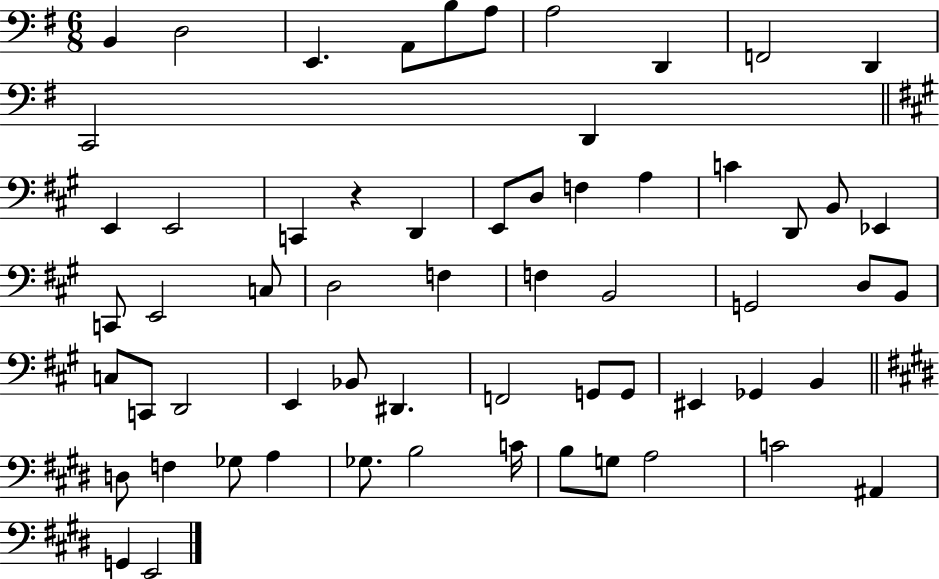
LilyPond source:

{
  \clef bass
  \numericTimeSignature
  \time 6/8
  \key g \major
  b,4 d2 | e,4. a,8 b8 a8 | a2 d,4 | f,2 d,4 | \break c,2 d,4 | \bar "||" \break \key a \major e,4 e,2 | c,4 r4 d,4 | e,8 d8 f4 a4 | c'4 d,8 b,8 ees,4 | \break c,8 e,2 c8 | d2 f4 | f4 b,2 | g,2 d8 b,8 | \break c8 c,8 d,2 | e,4 bes,8 dis,4. | f,2 g,8 g,8 | eis,4 ges,4 b,4 | \break \bar "||" \break \key e \major d8 f4 ges8 a4 | ges8. b2 c'16 | b8 g8 a2 | c'2 ais,4 | \break g,4 e,2 | \bar "|."
}